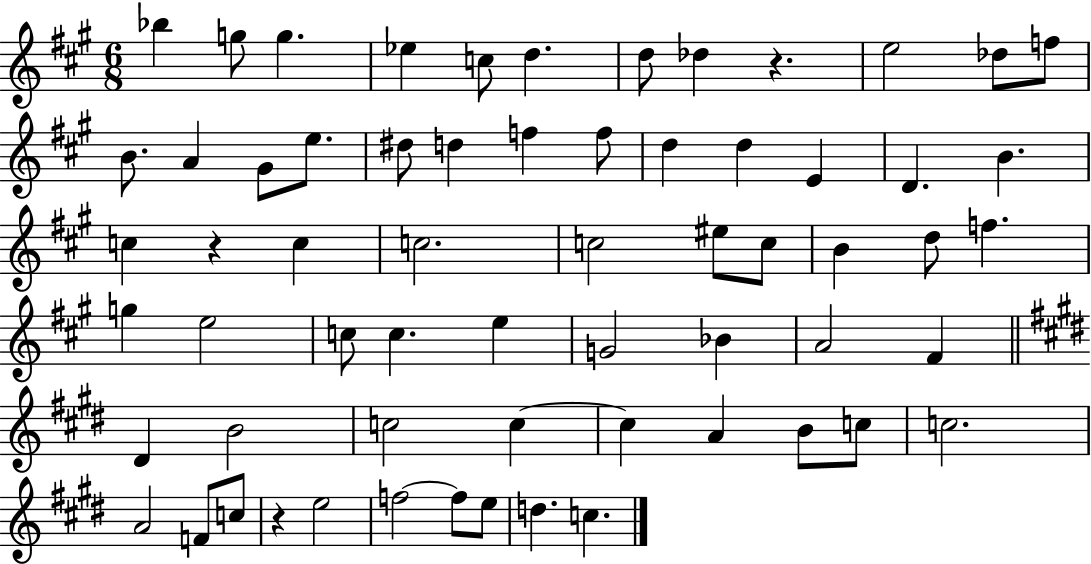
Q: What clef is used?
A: treble